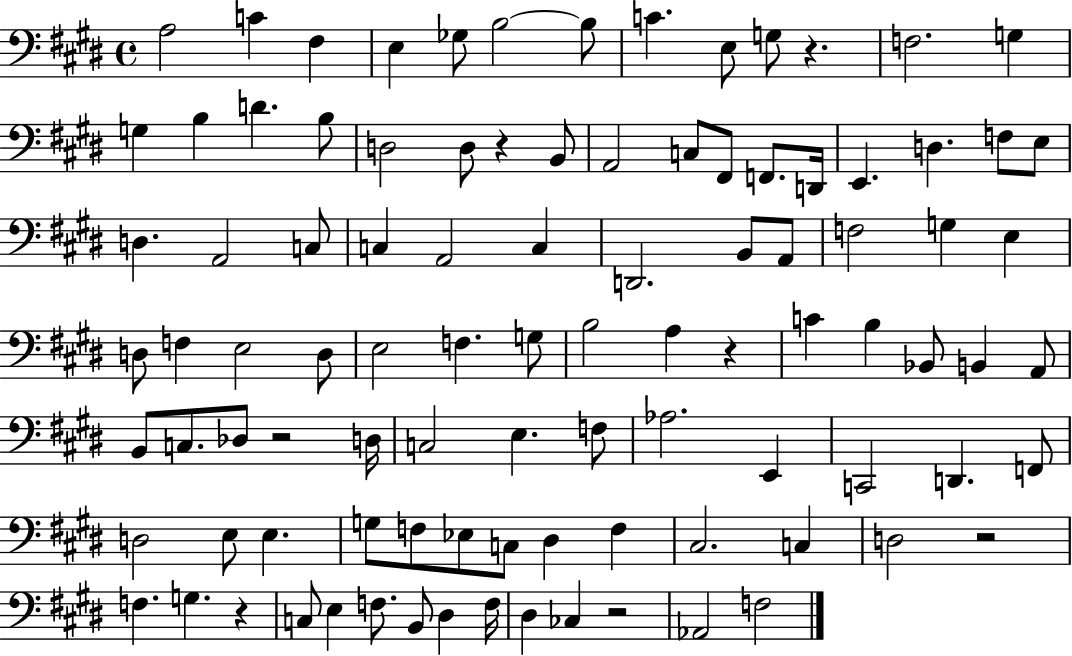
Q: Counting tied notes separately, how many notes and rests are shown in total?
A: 97